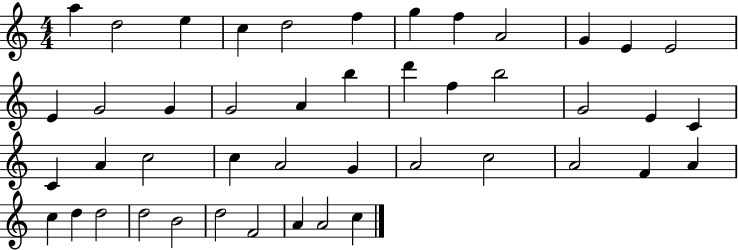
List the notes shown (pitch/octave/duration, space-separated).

A5/q D5/h E5/q C5/q D5/h F5/q G5/q F5/q A4/h G4/q E4/q E4/h E4/q G4/h G4/q G4/h A4/q B5/q D6/q F5/q B5/h G4/h E4/q C4/q C4/q A4/q C5/h C5/q A4/h G4/q A4/h C5/h A4/h F4/q A4/q C5/q D5/q D5/h D5/h B4/h D5/h F4/h A4/q A4/h C5/q